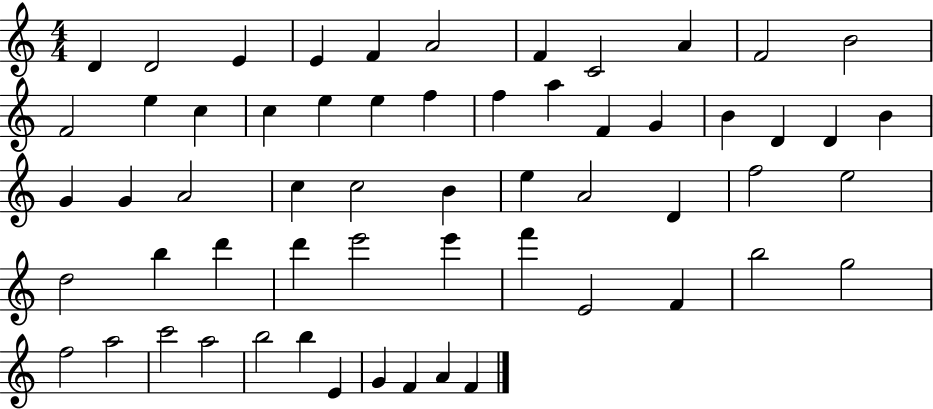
{
  \clef treble
  \numericTimeSignature
  \time 4/4
  \key c \major
  d'4 d'2 e'4 | e'4 f'4 a'2 | f'4 c'2 a'4 | f'2 b'2 | \break f'2 e''4 c''4 | c''4 e''4 e''4 f''4 | f''4 a''4 f'4 g'4 | b'4 d'4 d'4 b'4 | \break g'4 g'4 a'2 | c''4 c''2 b'4 | e''4 a'2 d'4 | f''2 e''2 | \break d''2 b''4 d'''4 | d'''4 e'''2 e'''4 | f'''4 e'2 f'4 | b''2 g''2 | \break f''2 a''2 | c'''2 a''2 | b''2 b''4 e'4 | g'4 f'4 a'4 f'4 | \break \bar "|."
}